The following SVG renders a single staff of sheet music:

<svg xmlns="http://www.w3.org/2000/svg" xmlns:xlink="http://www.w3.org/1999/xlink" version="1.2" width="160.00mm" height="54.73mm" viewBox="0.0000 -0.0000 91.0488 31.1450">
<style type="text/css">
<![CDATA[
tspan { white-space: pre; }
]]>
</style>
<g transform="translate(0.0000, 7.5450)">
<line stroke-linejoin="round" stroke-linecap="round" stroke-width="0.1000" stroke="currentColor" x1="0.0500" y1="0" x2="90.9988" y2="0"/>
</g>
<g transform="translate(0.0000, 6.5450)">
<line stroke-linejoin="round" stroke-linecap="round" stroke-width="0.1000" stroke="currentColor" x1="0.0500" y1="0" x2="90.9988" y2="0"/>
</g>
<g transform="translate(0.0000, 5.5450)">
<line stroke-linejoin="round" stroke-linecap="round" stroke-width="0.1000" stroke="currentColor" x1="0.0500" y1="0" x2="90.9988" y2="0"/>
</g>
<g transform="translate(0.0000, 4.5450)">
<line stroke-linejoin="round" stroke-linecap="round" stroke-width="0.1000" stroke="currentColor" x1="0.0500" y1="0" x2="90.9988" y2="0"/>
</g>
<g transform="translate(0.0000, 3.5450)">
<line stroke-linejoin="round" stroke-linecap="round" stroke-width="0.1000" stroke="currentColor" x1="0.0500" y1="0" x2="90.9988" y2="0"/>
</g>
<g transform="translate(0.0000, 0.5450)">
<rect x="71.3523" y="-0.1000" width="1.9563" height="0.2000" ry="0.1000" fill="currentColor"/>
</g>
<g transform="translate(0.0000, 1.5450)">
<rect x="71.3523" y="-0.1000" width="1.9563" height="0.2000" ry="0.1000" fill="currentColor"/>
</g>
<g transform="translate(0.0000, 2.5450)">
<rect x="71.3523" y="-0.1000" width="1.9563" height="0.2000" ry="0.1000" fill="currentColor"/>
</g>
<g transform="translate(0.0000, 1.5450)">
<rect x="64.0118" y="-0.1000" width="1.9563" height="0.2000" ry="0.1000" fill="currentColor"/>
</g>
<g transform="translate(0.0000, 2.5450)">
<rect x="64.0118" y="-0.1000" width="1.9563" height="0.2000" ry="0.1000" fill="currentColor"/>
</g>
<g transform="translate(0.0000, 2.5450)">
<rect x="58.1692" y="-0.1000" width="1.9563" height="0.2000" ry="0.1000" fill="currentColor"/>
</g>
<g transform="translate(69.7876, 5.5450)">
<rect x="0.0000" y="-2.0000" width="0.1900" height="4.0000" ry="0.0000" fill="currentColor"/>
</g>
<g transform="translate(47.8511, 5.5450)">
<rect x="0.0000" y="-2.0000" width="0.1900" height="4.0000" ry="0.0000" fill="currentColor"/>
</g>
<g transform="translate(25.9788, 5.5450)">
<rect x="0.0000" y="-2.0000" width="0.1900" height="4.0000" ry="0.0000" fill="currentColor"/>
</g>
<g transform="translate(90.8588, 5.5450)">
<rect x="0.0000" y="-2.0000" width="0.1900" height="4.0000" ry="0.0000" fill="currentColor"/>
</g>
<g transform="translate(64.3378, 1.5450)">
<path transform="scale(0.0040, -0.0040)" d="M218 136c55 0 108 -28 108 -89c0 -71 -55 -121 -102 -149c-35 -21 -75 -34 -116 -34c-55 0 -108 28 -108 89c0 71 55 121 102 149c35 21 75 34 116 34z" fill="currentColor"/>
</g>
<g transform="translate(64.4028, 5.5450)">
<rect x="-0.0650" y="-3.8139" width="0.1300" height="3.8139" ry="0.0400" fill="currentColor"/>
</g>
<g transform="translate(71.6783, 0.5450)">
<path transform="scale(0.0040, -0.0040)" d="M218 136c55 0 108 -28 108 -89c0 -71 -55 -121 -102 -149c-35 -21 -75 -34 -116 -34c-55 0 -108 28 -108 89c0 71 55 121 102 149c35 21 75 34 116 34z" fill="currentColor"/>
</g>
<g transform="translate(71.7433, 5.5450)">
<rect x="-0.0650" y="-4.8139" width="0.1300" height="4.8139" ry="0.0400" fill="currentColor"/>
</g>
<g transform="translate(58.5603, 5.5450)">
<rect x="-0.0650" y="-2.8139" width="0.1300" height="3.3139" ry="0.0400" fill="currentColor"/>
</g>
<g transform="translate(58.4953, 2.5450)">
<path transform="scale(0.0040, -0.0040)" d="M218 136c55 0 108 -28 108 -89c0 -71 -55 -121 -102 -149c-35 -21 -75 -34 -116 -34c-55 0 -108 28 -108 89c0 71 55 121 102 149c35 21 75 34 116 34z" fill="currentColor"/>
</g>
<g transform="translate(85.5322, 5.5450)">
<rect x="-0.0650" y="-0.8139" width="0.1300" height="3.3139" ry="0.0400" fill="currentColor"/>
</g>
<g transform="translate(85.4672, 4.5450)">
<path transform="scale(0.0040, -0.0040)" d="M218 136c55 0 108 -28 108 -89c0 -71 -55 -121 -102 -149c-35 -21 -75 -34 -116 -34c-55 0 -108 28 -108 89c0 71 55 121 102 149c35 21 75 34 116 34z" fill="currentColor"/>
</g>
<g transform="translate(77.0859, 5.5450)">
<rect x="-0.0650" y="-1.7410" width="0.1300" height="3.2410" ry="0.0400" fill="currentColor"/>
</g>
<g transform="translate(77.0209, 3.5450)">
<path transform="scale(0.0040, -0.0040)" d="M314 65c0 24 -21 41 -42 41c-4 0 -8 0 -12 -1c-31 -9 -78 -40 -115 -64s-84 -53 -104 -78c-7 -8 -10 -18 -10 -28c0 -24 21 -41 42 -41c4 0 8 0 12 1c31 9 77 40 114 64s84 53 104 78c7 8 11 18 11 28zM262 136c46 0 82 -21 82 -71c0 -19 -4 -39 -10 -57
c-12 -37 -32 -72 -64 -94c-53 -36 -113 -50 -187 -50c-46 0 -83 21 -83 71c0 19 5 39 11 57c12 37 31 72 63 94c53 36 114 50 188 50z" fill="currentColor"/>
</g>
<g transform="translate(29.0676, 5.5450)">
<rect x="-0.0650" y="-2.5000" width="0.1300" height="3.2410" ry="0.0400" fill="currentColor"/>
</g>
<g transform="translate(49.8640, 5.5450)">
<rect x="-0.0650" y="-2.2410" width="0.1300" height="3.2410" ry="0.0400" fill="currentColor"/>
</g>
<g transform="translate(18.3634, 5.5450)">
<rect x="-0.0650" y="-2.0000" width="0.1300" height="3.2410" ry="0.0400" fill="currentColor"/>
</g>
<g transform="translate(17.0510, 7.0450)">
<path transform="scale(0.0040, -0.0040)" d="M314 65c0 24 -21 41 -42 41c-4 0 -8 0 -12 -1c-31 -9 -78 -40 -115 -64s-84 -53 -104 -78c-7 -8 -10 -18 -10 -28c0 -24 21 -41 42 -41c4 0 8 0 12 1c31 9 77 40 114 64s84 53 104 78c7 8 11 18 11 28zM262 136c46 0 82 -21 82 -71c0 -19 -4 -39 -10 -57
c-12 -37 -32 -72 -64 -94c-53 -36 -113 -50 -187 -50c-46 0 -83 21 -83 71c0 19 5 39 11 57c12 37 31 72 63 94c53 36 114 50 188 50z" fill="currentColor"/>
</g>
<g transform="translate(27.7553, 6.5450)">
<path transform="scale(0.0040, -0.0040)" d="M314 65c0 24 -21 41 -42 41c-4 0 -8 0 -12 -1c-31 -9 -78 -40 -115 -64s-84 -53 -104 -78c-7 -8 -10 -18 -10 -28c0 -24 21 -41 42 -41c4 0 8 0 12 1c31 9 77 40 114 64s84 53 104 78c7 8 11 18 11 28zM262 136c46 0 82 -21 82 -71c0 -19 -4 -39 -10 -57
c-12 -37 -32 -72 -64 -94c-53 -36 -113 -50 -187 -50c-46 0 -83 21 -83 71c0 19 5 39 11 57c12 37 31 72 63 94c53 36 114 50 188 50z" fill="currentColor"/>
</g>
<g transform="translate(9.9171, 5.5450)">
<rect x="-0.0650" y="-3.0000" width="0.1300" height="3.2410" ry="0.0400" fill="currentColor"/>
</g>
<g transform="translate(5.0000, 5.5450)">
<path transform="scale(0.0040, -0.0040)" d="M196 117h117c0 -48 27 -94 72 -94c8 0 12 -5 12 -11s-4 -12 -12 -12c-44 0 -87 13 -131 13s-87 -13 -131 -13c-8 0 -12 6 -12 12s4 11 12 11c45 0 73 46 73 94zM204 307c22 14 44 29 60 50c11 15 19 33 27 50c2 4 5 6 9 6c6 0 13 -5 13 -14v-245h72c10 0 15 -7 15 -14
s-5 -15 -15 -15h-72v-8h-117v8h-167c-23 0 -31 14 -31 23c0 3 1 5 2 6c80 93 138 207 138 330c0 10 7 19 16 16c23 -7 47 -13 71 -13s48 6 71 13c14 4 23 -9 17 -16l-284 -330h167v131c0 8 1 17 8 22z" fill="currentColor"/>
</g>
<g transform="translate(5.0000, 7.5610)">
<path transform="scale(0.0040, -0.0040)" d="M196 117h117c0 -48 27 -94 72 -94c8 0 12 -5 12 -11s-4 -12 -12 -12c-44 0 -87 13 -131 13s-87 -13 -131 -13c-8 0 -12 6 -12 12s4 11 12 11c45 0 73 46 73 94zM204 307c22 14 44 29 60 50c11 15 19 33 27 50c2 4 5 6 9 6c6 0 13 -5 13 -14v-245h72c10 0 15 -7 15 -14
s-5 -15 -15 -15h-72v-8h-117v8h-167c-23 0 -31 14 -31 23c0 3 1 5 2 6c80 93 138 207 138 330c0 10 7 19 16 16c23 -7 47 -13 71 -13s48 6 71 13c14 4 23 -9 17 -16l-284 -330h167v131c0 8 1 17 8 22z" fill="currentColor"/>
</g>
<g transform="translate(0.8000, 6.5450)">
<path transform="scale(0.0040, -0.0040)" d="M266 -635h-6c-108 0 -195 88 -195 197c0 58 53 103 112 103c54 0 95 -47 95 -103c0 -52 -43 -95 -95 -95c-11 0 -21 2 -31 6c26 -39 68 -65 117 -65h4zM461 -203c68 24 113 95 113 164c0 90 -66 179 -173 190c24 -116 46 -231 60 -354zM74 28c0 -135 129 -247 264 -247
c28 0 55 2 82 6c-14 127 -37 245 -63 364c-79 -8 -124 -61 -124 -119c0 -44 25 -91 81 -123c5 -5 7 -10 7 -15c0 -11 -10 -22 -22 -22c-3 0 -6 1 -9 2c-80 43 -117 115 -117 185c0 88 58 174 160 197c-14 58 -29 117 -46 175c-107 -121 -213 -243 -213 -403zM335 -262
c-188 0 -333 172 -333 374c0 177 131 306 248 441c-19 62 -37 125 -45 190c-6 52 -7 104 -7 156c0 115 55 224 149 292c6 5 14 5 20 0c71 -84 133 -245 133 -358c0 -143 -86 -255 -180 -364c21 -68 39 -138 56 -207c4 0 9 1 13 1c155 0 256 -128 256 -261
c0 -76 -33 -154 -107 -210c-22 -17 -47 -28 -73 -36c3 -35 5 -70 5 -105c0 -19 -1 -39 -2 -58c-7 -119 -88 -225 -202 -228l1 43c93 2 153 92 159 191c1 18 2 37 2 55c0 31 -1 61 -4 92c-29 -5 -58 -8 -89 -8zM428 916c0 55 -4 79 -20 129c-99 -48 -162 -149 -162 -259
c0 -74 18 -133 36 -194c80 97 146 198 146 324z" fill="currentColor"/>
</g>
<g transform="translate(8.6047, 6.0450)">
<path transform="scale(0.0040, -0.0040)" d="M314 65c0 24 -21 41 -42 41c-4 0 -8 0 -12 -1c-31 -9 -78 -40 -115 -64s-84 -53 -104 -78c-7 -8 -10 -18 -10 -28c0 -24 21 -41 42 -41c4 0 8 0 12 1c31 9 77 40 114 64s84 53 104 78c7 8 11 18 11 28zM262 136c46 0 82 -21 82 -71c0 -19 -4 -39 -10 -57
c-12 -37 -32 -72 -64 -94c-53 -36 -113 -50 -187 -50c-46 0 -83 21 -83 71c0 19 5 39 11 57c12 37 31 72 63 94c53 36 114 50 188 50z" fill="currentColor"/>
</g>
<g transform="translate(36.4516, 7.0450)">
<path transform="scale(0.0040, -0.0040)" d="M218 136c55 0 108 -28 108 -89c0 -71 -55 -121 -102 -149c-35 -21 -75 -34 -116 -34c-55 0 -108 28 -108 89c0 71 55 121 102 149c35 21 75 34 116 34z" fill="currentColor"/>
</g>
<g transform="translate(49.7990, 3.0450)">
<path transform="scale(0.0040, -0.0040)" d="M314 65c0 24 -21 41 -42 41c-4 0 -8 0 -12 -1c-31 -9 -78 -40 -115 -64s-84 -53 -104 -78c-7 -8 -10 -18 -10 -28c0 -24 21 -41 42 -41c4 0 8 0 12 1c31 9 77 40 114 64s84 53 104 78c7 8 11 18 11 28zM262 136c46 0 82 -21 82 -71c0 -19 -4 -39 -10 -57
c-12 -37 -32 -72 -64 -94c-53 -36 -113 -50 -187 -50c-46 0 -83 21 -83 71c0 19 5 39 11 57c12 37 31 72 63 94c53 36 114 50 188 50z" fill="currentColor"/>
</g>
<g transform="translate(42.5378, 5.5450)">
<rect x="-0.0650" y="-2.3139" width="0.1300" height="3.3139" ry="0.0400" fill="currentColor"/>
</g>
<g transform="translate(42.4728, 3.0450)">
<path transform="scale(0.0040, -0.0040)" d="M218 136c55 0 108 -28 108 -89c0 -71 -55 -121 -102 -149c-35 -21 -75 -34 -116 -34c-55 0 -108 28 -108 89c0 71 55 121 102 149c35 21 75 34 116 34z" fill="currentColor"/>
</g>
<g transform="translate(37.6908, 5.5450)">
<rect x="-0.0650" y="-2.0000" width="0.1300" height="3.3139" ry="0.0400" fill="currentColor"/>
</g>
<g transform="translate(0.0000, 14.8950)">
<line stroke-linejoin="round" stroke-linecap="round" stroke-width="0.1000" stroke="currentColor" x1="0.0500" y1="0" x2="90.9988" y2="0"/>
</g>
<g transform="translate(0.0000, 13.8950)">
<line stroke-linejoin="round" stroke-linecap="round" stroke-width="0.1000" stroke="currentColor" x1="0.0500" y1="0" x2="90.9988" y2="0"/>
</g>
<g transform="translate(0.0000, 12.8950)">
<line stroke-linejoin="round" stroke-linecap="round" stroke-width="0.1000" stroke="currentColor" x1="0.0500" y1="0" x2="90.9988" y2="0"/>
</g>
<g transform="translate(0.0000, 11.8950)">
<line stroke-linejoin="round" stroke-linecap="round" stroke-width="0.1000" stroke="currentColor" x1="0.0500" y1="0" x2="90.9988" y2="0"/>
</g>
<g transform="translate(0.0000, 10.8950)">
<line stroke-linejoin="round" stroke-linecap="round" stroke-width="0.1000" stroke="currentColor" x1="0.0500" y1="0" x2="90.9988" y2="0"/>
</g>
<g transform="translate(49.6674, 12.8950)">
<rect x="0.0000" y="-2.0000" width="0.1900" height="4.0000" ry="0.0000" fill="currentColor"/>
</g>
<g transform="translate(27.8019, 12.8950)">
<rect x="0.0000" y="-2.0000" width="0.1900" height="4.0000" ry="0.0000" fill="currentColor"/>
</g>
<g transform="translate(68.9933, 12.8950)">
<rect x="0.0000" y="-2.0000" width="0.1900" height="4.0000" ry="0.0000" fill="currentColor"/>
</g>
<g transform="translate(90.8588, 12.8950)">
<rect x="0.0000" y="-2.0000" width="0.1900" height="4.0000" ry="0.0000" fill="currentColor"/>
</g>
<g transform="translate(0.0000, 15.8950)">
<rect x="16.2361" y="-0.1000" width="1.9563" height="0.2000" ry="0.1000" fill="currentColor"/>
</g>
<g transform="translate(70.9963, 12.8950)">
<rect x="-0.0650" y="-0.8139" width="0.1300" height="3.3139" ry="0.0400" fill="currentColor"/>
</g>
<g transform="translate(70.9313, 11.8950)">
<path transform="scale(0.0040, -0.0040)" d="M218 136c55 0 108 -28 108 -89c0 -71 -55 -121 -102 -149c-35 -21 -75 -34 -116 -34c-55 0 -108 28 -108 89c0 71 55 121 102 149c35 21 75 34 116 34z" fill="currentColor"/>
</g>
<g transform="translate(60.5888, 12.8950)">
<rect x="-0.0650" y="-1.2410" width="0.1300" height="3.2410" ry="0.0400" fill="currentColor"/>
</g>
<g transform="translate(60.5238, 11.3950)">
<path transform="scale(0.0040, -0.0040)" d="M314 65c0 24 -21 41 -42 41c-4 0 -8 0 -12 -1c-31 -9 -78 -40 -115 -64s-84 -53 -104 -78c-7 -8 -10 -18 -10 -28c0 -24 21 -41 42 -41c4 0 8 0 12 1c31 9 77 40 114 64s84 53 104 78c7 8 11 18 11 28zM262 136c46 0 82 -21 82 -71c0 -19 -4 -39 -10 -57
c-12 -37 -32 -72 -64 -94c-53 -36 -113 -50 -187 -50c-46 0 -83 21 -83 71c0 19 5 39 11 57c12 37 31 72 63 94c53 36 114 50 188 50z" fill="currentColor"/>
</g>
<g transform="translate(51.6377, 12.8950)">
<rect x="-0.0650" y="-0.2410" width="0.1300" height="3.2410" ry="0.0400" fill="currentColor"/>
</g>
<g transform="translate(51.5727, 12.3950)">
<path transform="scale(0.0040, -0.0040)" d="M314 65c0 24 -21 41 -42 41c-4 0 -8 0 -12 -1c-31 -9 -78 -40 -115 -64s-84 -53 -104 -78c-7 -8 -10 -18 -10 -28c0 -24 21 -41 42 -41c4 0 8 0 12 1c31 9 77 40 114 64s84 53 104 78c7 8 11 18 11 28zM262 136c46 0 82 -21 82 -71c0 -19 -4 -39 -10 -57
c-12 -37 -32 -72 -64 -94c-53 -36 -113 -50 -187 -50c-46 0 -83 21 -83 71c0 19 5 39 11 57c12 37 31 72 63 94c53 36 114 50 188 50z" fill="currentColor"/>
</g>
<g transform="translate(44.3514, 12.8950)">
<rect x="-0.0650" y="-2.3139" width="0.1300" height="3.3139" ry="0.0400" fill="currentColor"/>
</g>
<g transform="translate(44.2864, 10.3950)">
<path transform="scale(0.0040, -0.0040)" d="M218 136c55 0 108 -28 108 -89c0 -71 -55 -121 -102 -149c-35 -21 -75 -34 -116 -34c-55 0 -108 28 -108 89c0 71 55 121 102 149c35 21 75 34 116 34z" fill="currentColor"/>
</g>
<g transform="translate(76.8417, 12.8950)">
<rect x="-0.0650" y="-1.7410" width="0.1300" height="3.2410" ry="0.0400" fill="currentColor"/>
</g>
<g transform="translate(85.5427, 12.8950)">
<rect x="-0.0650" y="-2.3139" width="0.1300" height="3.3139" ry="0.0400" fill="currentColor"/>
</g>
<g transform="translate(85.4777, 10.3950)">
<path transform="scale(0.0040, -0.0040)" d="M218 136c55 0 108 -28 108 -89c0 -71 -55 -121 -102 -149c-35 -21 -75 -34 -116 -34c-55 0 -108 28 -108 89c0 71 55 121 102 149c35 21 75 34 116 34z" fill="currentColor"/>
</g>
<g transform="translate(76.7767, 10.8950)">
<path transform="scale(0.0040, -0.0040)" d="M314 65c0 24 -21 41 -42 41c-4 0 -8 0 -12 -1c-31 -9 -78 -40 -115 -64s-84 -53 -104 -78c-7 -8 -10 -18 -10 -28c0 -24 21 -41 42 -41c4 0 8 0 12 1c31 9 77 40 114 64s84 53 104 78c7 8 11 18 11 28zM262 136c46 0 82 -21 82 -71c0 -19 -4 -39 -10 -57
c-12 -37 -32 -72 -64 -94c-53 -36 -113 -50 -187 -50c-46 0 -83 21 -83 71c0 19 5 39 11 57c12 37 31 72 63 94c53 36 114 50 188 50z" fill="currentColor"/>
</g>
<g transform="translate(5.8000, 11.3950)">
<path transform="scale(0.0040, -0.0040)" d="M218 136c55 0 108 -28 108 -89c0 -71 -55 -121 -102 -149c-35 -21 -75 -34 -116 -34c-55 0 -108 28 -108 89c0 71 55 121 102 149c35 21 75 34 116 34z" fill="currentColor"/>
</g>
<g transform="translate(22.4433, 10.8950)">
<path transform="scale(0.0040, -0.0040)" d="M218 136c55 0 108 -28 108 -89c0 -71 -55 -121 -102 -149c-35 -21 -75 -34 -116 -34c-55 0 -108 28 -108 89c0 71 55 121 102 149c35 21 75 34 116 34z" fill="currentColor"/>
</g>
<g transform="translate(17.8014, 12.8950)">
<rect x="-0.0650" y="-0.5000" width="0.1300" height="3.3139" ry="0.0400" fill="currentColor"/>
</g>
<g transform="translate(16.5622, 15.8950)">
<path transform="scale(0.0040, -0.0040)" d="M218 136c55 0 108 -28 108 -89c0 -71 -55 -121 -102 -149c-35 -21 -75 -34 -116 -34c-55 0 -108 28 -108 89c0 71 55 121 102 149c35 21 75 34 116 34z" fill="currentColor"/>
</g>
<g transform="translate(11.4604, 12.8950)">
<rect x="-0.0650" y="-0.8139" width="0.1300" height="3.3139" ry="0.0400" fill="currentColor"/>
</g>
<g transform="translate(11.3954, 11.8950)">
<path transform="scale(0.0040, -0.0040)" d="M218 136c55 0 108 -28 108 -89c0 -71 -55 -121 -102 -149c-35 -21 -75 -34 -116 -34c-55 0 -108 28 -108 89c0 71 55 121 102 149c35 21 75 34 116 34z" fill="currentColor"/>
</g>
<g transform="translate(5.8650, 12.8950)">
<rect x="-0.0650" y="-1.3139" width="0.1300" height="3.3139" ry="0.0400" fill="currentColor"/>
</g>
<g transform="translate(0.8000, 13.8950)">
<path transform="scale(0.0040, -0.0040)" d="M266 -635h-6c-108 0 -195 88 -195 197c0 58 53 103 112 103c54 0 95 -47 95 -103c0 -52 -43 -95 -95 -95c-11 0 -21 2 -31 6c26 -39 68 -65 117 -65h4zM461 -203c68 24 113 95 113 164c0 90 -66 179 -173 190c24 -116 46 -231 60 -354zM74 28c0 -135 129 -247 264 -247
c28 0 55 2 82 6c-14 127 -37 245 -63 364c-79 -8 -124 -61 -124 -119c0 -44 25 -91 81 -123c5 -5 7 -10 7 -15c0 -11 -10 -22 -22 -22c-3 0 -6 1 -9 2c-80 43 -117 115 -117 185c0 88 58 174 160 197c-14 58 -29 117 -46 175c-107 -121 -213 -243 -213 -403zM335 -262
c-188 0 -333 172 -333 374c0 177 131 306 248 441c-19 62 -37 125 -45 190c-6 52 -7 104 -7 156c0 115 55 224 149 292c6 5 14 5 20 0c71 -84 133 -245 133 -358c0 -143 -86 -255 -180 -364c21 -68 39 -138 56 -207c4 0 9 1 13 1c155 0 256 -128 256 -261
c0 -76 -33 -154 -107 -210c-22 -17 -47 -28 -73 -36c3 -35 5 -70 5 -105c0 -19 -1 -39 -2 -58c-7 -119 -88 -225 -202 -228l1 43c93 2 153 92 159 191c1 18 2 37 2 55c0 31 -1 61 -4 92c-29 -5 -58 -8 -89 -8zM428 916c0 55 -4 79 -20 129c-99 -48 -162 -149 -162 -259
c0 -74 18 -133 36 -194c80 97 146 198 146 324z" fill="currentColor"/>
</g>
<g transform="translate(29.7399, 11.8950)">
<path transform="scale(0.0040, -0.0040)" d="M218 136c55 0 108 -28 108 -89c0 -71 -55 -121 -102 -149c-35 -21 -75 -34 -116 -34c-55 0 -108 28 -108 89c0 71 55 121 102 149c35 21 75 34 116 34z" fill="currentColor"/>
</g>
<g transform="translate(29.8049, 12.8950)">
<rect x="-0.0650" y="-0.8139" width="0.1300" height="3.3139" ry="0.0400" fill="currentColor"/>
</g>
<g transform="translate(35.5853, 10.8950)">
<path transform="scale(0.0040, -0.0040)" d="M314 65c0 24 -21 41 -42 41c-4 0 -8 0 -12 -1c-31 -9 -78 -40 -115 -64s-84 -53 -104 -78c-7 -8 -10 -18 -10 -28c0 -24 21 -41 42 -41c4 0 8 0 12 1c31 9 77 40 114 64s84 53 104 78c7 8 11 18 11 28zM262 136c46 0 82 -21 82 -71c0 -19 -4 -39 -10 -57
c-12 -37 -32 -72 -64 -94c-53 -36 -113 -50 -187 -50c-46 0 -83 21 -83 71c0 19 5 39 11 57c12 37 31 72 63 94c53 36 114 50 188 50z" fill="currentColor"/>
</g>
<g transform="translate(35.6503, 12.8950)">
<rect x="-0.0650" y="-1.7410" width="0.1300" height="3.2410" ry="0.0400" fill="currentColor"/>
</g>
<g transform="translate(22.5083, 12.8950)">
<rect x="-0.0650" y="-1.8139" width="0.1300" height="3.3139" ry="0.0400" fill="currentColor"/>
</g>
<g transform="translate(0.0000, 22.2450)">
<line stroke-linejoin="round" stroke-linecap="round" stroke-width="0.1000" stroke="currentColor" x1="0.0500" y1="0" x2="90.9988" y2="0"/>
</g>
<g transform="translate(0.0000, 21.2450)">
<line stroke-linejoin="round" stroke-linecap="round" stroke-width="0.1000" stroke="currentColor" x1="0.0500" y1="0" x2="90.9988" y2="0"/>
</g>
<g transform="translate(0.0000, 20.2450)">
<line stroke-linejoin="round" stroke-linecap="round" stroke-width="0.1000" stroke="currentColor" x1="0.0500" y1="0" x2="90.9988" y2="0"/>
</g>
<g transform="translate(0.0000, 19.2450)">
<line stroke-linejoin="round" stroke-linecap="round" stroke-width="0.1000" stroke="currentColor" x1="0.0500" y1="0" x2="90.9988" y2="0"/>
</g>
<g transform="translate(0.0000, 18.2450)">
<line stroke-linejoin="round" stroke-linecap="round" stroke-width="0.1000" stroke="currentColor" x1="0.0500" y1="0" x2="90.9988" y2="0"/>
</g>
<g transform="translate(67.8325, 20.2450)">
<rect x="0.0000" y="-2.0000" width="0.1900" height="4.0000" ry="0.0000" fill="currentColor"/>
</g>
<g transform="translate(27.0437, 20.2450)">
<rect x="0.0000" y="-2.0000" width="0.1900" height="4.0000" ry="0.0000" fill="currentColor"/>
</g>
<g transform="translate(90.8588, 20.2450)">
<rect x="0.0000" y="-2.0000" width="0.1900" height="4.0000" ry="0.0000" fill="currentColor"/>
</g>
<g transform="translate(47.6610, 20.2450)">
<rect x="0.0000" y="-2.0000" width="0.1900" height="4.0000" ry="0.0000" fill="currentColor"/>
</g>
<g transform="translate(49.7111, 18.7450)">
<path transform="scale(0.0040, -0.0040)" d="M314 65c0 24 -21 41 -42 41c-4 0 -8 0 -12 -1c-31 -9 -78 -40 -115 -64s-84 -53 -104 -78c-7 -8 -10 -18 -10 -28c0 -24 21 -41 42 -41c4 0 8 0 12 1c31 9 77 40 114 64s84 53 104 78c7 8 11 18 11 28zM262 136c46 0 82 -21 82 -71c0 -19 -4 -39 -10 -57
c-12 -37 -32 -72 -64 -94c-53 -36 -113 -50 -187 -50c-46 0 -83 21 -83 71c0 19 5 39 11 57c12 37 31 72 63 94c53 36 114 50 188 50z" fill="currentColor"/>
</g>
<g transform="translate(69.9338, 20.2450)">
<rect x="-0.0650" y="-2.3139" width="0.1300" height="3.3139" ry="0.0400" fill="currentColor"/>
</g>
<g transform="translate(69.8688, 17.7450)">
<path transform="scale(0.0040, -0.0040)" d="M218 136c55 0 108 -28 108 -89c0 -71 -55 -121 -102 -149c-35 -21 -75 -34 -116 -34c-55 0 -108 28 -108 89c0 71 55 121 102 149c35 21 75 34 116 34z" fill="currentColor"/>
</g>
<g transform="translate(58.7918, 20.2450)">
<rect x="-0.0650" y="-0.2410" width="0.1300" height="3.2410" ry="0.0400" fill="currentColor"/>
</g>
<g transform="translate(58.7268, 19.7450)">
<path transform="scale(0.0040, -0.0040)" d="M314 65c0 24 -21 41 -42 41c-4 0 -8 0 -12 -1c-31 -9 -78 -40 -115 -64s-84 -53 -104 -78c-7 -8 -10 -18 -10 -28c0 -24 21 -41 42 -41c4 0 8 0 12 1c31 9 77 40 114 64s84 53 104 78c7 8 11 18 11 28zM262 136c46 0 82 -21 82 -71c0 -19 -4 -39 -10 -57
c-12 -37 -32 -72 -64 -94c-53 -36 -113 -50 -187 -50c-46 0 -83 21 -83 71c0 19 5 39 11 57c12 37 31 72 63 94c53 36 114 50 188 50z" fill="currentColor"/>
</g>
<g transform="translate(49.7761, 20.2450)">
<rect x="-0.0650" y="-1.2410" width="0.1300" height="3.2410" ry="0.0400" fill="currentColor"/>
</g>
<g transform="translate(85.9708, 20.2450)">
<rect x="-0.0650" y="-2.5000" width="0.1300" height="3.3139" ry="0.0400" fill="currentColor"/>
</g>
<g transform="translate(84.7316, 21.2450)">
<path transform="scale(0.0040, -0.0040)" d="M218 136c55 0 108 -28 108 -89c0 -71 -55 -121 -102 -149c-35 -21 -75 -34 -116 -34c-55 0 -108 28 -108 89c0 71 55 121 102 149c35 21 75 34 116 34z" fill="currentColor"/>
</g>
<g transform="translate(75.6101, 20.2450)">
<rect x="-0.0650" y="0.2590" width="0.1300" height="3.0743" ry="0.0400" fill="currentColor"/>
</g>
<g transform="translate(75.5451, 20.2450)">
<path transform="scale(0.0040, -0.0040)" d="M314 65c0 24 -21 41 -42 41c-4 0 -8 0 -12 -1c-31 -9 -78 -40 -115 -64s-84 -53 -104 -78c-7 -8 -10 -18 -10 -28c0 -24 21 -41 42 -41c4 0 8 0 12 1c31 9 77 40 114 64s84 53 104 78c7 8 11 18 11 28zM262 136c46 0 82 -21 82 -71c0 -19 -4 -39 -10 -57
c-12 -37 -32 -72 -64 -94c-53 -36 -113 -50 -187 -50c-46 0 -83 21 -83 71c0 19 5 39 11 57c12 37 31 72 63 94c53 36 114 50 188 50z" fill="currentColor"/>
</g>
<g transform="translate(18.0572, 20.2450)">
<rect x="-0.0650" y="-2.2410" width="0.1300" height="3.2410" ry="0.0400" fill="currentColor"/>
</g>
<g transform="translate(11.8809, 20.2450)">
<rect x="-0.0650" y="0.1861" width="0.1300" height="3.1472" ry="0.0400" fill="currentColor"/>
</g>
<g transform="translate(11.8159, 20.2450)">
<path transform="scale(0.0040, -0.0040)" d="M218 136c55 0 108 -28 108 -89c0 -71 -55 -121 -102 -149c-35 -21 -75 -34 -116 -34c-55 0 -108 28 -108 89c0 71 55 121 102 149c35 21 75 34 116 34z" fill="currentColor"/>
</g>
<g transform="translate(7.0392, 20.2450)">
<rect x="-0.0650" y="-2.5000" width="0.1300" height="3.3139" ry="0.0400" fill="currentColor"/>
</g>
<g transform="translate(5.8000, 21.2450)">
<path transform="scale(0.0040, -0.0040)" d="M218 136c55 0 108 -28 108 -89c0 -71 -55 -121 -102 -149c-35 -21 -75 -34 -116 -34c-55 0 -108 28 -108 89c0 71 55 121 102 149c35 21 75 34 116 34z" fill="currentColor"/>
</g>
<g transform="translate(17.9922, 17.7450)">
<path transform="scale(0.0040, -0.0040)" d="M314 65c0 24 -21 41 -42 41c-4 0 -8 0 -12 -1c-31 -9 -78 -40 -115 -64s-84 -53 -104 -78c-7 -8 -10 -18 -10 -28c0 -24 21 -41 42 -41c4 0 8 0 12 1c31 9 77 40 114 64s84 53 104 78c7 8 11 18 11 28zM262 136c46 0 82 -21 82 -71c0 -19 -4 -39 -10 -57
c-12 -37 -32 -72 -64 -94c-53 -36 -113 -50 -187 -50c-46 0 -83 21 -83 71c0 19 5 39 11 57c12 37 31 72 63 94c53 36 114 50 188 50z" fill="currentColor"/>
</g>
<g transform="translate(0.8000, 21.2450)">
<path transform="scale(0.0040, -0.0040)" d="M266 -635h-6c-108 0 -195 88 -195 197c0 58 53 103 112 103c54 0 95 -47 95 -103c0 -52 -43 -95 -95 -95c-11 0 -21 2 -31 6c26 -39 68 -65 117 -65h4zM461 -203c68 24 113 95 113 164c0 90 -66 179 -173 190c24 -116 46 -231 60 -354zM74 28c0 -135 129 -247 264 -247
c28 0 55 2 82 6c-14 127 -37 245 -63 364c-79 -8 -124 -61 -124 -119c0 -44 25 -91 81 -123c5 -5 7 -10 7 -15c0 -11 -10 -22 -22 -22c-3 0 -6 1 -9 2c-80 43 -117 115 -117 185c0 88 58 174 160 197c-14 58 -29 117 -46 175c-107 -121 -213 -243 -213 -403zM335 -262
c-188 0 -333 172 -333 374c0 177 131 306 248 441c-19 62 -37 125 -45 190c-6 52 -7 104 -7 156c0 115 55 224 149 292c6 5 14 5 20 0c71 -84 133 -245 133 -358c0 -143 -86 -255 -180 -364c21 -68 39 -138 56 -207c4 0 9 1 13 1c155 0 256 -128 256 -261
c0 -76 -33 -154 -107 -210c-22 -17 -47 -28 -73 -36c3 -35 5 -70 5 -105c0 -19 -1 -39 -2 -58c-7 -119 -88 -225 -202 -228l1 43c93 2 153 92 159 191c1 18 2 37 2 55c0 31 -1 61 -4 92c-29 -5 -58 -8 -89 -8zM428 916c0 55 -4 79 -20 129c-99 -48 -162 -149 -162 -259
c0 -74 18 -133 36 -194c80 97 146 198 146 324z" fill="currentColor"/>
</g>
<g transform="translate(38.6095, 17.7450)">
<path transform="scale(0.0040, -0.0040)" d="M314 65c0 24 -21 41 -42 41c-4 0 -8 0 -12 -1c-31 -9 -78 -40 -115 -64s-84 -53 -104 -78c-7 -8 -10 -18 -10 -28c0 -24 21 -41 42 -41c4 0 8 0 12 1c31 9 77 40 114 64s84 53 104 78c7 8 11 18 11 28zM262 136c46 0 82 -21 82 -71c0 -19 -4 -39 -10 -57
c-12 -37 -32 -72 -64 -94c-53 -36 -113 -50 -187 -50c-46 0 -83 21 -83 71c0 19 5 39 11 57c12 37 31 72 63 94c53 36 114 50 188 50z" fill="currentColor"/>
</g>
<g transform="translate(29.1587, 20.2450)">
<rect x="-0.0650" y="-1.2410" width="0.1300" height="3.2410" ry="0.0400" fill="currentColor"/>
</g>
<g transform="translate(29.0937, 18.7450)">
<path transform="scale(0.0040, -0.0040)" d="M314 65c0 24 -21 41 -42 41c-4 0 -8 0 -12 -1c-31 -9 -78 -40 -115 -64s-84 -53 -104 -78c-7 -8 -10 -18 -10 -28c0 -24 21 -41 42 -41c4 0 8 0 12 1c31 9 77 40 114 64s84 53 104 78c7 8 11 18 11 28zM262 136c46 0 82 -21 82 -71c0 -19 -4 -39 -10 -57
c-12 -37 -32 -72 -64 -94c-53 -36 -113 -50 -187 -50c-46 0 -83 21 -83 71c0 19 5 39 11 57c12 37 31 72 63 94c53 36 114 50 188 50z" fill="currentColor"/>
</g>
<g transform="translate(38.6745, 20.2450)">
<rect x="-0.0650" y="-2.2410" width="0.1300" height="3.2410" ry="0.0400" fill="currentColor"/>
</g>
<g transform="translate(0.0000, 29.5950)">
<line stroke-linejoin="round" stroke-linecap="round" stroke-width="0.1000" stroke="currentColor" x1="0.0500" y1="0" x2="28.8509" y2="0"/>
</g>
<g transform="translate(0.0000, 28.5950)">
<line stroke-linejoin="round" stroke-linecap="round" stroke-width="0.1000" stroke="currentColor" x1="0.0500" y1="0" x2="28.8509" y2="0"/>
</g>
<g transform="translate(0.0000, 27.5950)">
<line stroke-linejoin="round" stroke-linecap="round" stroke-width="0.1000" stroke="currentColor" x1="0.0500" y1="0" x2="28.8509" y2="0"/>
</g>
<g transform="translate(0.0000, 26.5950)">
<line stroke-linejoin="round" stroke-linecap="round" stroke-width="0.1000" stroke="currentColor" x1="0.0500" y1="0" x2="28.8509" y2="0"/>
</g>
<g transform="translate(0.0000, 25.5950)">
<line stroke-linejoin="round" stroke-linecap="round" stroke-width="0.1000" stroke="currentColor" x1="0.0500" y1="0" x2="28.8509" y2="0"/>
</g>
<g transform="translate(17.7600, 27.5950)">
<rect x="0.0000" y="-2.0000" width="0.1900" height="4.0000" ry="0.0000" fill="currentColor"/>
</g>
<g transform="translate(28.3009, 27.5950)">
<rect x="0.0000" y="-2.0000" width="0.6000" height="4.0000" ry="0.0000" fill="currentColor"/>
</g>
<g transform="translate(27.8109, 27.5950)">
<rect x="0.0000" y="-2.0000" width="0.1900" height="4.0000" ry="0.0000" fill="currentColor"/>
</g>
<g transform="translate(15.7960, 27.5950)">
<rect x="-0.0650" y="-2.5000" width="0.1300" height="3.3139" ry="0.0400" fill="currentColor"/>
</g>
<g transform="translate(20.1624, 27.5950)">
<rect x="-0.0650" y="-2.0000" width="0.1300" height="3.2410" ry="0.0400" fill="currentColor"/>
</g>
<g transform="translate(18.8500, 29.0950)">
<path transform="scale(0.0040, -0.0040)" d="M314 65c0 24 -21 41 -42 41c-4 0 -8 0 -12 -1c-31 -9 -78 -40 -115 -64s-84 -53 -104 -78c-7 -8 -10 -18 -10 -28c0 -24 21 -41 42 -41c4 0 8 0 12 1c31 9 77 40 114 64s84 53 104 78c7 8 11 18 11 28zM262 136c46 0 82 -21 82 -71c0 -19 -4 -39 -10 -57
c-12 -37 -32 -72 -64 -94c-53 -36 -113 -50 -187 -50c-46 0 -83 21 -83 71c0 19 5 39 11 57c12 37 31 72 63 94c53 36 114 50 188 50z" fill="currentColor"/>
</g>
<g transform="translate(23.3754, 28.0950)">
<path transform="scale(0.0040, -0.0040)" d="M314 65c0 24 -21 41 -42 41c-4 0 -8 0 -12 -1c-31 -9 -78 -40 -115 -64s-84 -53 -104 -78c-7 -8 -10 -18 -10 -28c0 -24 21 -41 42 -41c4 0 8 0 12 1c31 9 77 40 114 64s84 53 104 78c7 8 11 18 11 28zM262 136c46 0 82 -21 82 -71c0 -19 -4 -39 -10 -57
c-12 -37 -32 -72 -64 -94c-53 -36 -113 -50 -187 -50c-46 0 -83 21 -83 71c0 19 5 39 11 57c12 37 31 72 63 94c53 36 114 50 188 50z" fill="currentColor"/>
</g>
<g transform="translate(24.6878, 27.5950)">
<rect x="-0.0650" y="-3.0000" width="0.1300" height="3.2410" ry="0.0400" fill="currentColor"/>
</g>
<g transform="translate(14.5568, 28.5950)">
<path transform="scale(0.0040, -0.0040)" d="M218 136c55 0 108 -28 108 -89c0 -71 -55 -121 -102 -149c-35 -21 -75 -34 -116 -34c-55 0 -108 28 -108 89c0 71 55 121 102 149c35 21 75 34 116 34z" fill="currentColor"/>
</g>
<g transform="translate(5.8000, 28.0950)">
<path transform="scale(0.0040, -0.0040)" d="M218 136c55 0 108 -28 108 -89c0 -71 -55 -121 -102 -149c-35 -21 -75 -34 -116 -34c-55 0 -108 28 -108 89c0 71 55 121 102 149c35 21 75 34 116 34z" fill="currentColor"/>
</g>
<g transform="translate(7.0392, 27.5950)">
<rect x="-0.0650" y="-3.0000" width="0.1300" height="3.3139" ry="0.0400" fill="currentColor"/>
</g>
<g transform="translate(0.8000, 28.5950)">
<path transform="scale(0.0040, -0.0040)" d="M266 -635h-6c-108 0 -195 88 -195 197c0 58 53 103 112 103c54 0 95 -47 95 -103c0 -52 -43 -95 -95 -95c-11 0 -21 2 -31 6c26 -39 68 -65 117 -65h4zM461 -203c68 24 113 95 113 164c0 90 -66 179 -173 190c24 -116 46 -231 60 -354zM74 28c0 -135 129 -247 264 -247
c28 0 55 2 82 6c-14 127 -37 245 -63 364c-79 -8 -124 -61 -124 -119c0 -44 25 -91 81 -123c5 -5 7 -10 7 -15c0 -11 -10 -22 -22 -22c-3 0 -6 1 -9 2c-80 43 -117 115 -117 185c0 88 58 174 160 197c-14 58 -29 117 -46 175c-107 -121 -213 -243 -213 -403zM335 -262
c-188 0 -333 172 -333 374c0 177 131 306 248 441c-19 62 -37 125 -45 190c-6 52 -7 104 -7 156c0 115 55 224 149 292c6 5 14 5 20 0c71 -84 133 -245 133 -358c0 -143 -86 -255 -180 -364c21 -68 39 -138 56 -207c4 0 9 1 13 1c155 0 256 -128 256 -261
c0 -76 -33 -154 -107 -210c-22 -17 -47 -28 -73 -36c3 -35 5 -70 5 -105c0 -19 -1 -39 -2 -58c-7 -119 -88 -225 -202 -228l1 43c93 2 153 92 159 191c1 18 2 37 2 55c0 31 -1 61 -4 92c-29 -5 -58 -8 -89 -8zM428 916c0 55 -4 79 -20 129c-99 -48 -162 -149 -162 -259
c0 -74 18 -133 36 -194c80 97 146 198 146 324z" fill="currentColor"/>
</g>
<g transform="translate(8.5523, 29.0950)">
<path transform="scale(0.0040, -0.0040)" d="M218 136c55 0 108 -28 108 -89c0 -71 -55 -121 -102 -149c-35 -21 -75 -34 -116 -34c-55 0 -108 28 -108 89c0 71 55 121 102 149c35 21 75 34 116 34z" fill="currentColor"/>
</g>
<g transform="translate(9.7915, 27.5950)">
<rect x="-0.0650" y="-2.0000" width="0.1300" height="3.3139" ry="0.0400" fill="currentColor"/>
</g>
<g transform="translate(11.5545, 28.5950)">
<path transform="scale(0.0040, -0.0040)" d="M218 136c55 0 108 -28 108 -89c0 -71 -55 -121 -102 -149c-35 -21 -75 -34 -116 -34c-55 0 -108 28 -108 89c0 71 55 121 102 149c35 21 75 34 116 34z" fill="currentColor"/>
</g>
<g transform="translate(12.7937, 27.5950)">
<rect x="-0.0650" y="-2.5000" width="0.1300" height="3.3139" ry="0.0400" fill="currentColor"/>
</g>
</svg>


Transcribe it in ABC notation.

X:1
T:
M:4/4
L:1/8
K:C
A4 F4 | G4 F2 g2 | g4 a2 c'2 | e'2 f4 d2 |
e2 d2 C2 f2 | d2 f4 g2 | c4 e4 | d2 f4 g2 |
G2 B2 g4 | e4 g4 | e4 c4 | g2 B4 G2 |
A2 F2 G2 G2 | F4 A4 |]